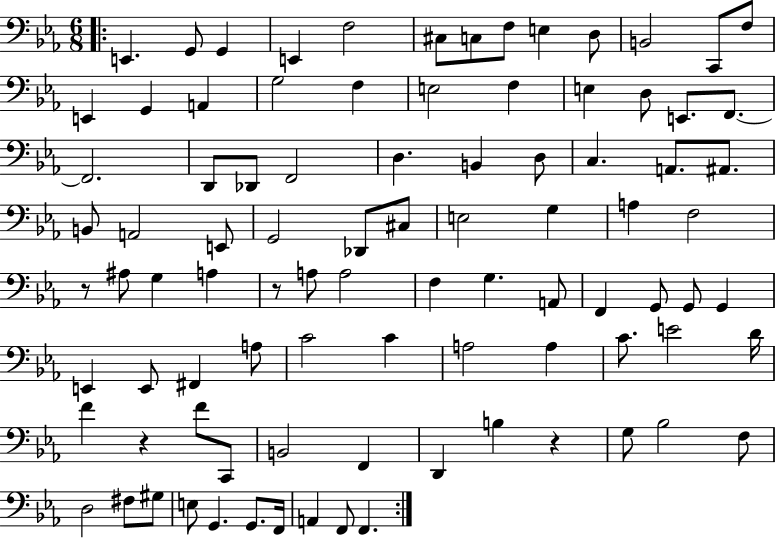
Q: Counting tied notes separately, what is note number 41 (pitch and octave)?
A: E3